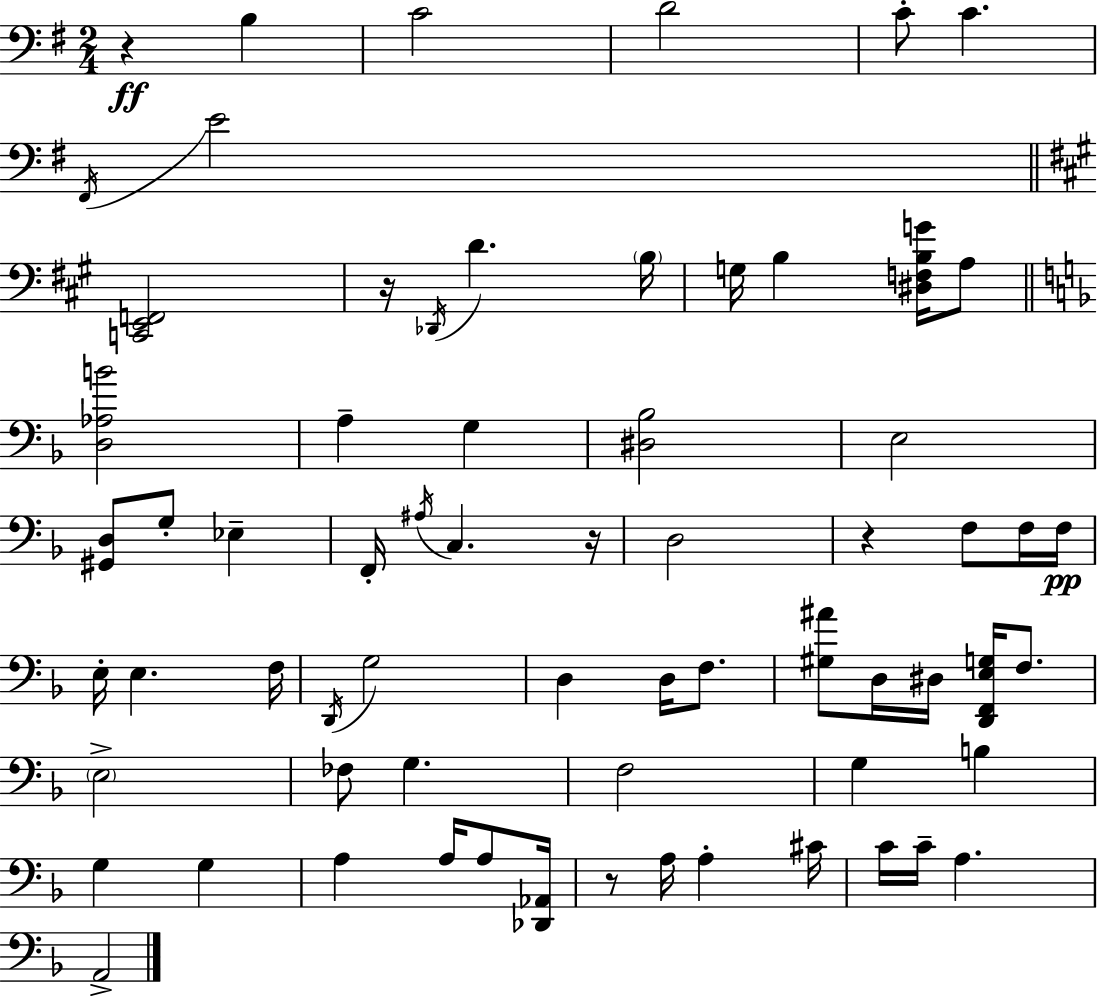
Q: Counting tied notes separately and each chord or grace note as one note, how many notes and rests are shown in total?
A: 67